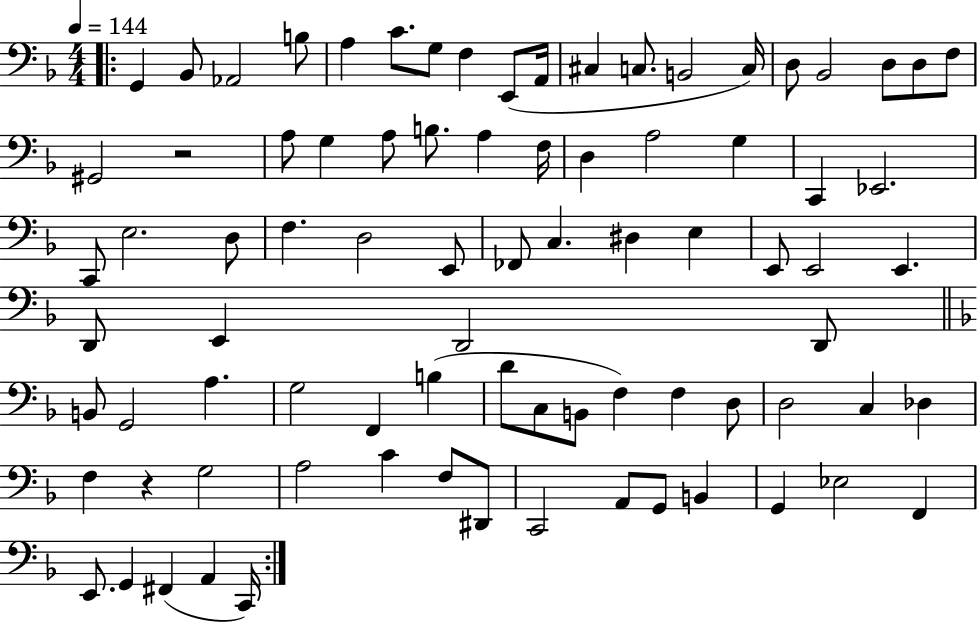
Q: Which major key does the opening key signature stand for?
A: F major